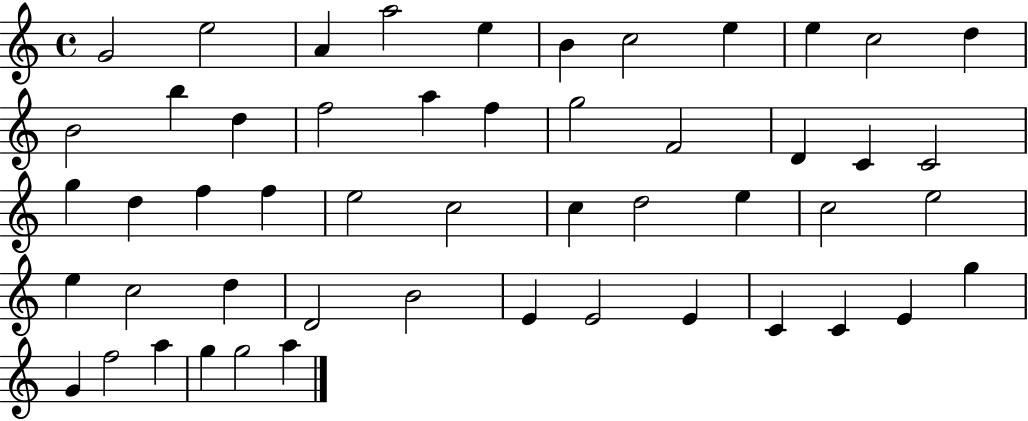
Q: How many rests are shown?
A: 0